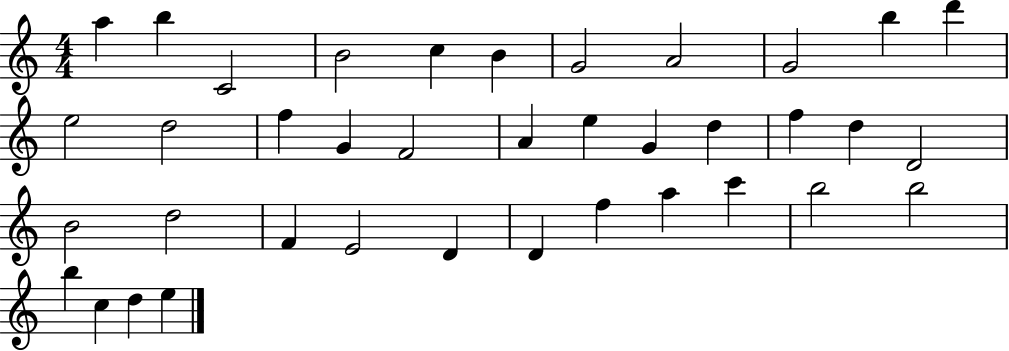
{
  \clef treble
  \numericTimeSignature
  \time 4/4
  \key c \major
  a''4 b''4 c'2 | b'2 c''4 b'4 | g'2 a'2 | g'2 b''4 d'''4 | \break e''2 d''2 | f''4 g'4 f'2 | a'4 e''4 g'4 d''4 | f''4 d''4 d'2 | \break b'2 d''2 | f'4 e'2 d'4 | d'4 f''4 a''4 c'''4 | b''2 b''2 | \break b''4 c''4 d''4 e''4 | \bar "|."
}